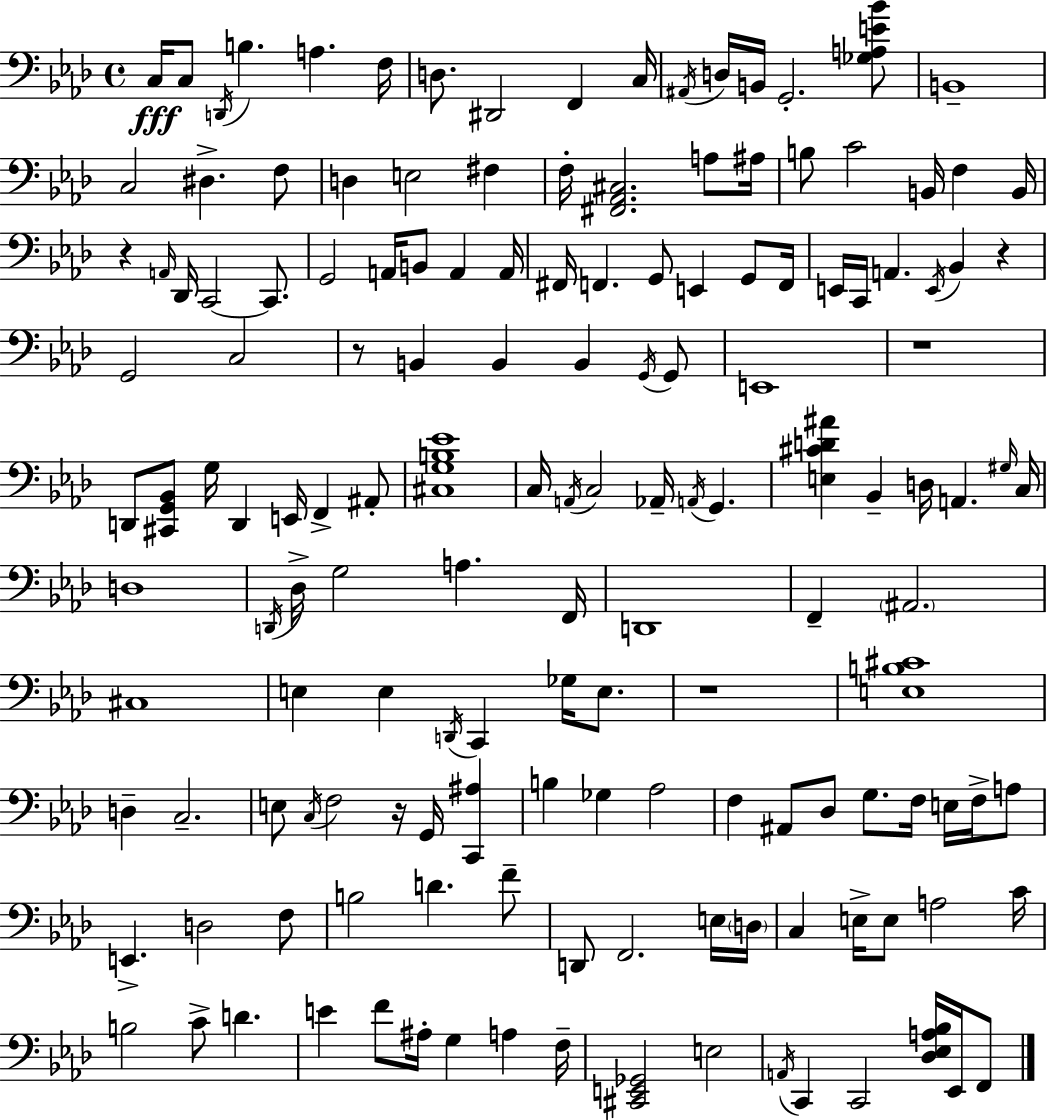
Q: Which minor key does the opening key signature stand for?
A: F minor